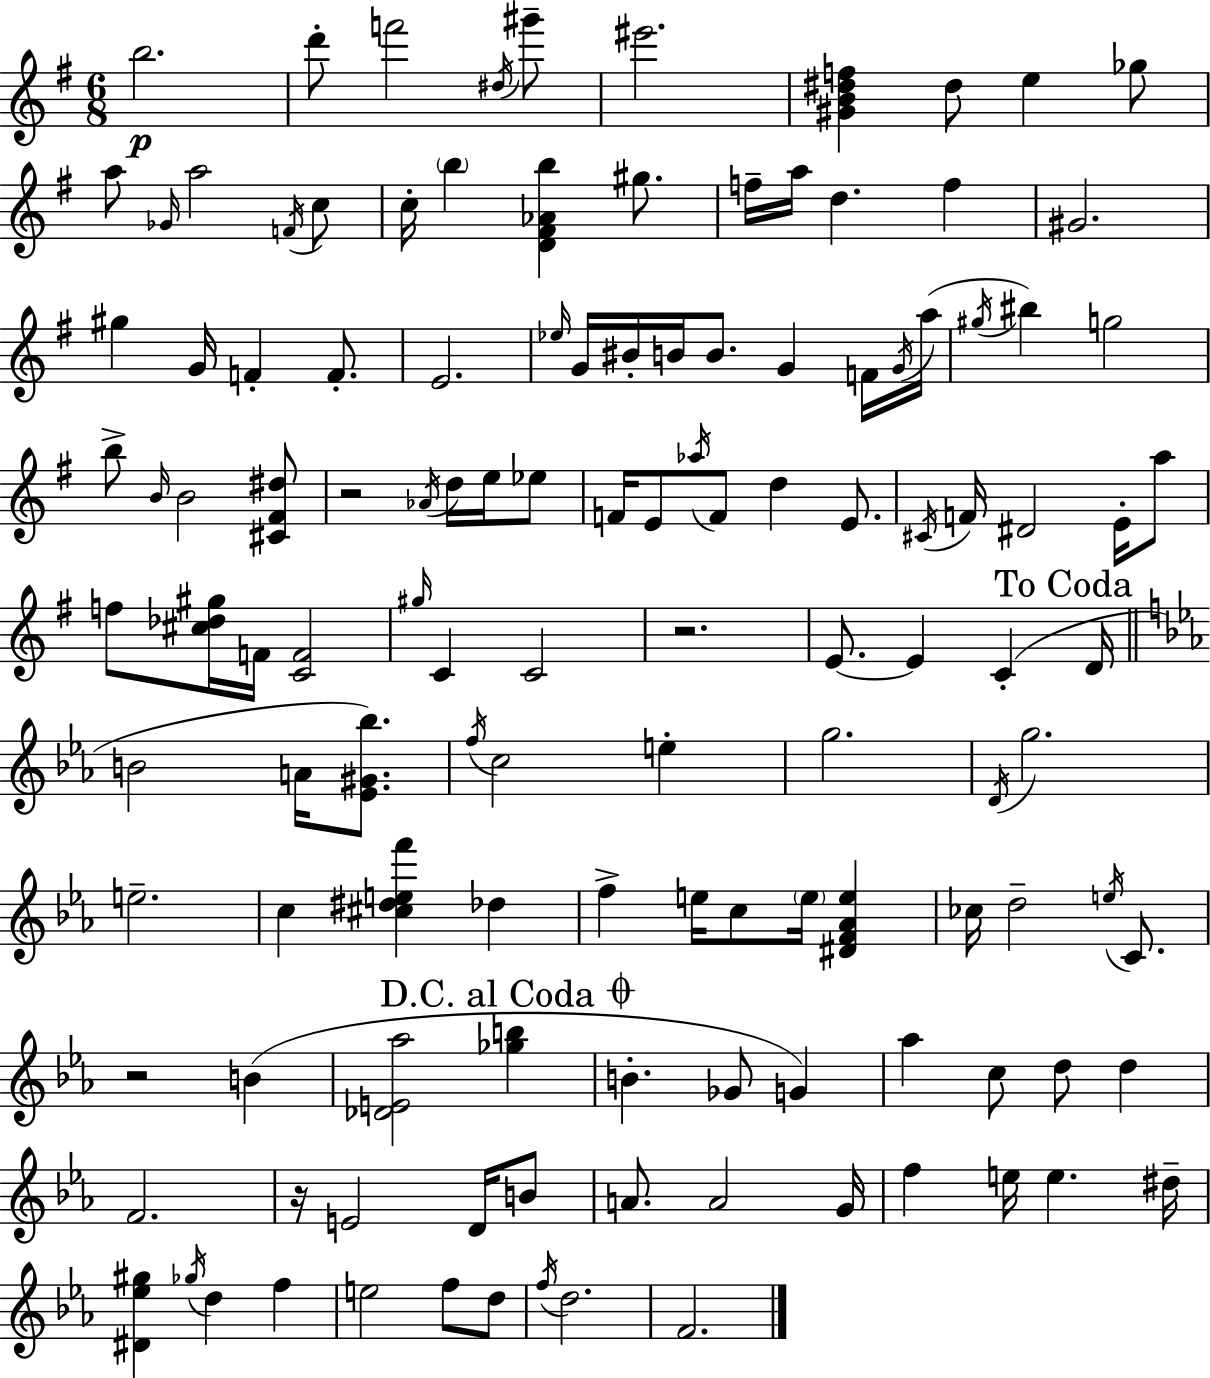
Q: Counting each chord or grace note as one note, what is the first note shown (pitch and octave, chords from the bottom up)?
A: B5